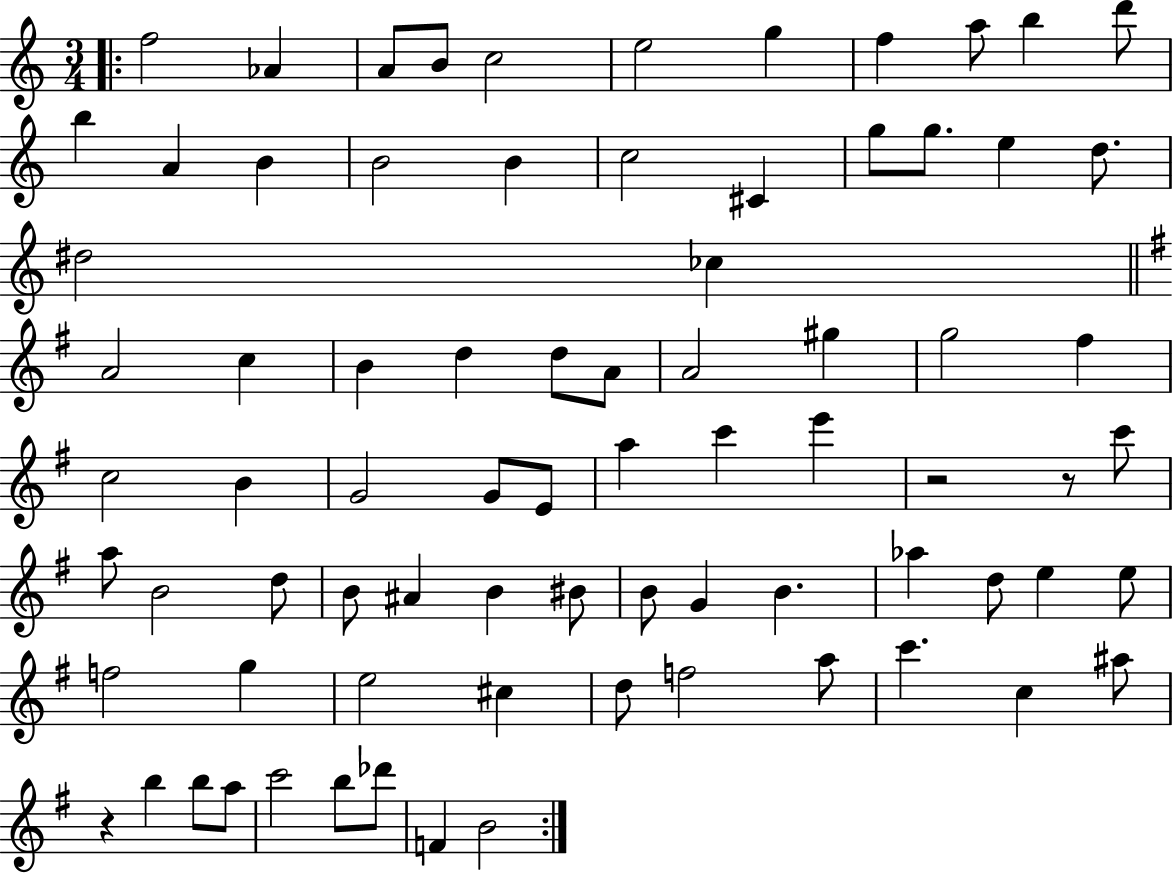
{
  \clef treble
  \numericTimeSignature
  \time 3/4
  \key c \major
  \repeat volta 2 { \bar ".|:" f''2 aes'4 | a'8 b'8 c''2 | e''2 g''4 | f''4 a''8 b''4 d'''8 | \break b''4 a'4 b'4 | b'2 b'4 | c''2 cis'4 | g''8 g''8. e''4 d''8. | \break dis''2 ces''4 | \bar "||" \break \key g \major a'2 c''4 | b'4 d''4 d''8 a'8 | a'2 gis''4 | g''2 fis''4 | \break c''2 b'4 | g'2 g'8 e'8 | a''4 c'''4 e'''4 | r2 r8 c'''8 | \break a''8 b'2 d''8 | b'8 ais'4 b'4 bis'8 | b'8 g'4 b'4. | aes''4 d''8 e''4 e''8 | \break f''2 g''4 | e''2 cis''4 | d''8 f''2 a''8 | c'''4. c''4 ais''8 | \break r4 b''4 b''8 a''8 | c'''2 b''8 des'''8 | f'4 b'2 | }
}